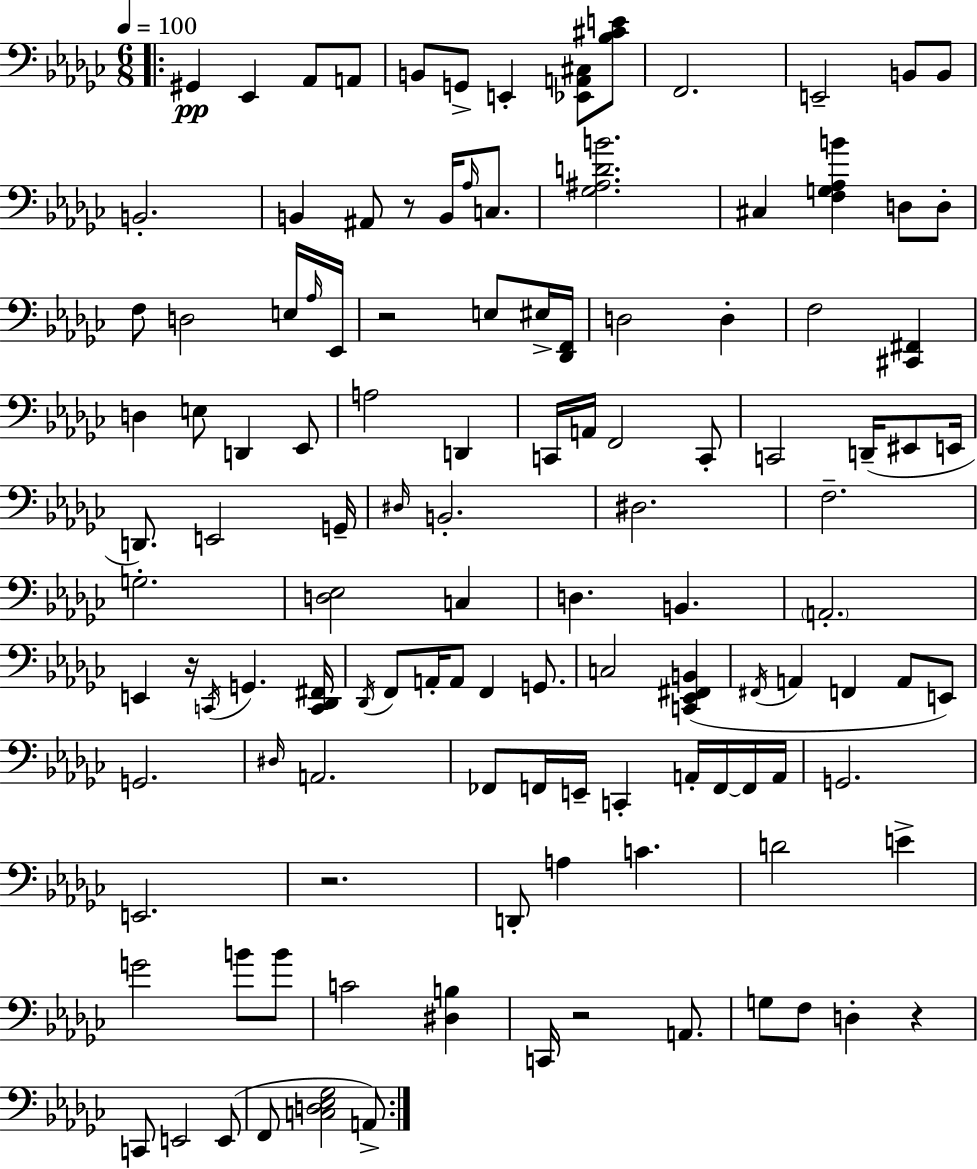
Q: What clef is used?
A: bass